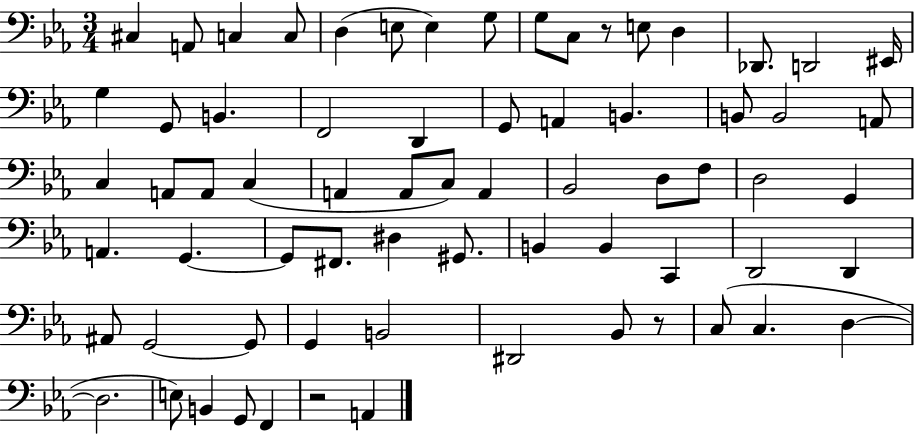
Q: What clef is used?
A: bass